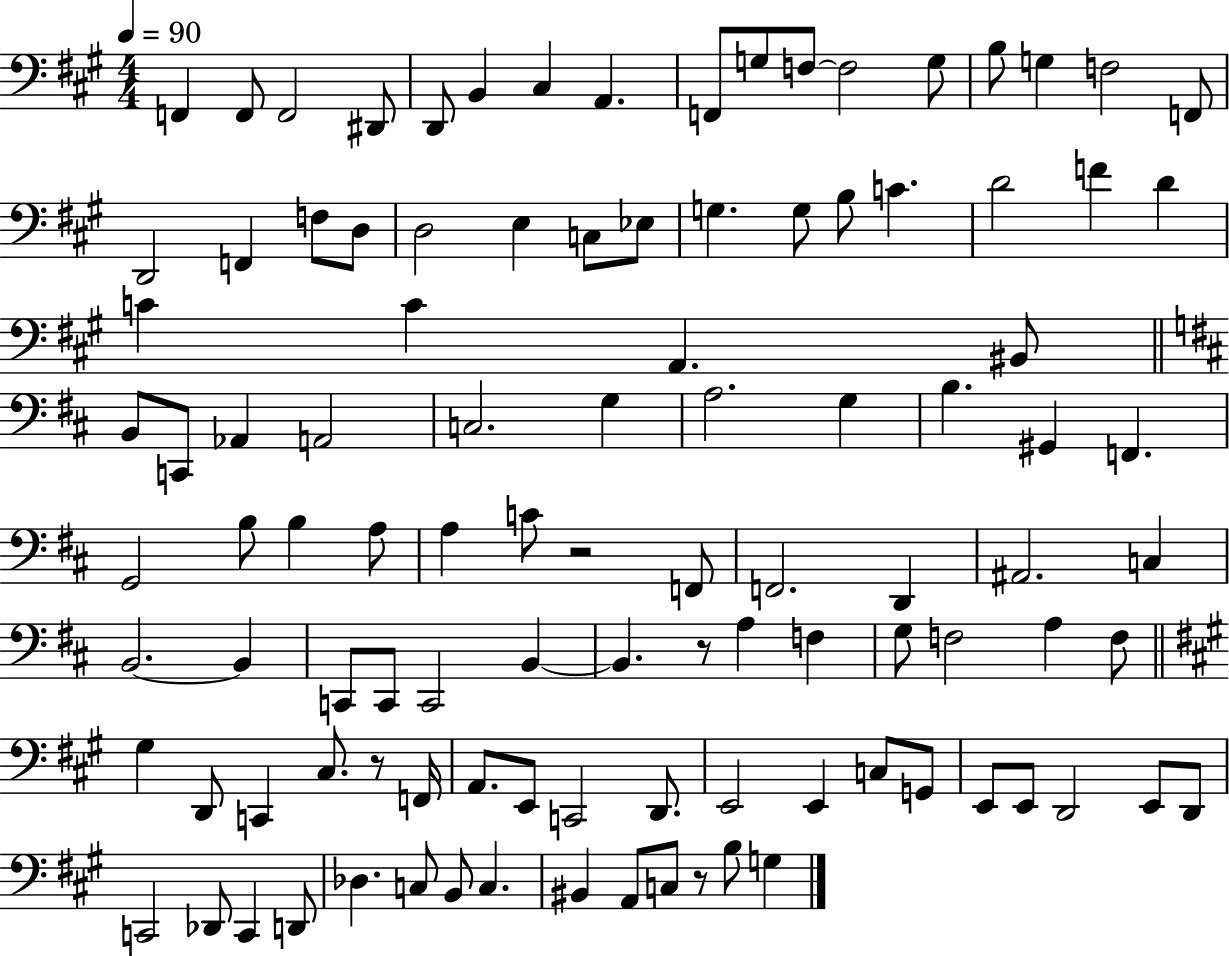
F2/q F2/e F2/h D#2/e D2/e B2/q C#3/q A2/q. F2/e G3/e F3/e F3/h G3/e B3/e G3/q F3/h F2/e D2/h F2/q F3/e D3/e D3/h E3/q C3/e Eb3/e G3/q. G3/e B3/e C4/q. D4/h F4/q D4/q C4/q C4/q A2/q. B#2/e B2/e C2/e Ab2/q A2/h C3/h. G3/q A3/h. G3/q B3/q. G#2/q F2/q. G2/h B3/e B3/q A3/e A3/q C4/e R/h F2/e F2/h. D2/q A#2/h. C3/q B2/h. B2/q C2/e C2/e C2/h B2/q B2/q. R/e A3/q F3/q G3/e F3/h A3/q F3/e G#3/q D2/e C2/q C#3/e. R/e F2/s A2/e. E2/e C2/h D2/e. E2/h E2/q C3/e G2/e E2/e E2/e D2/h E2/e D2/e C2/h Db2/e C2/q D2/e Db3/q. C3/e B2/e C3/q. B#2/q A2/e C3/e R/e B3/e G3/q